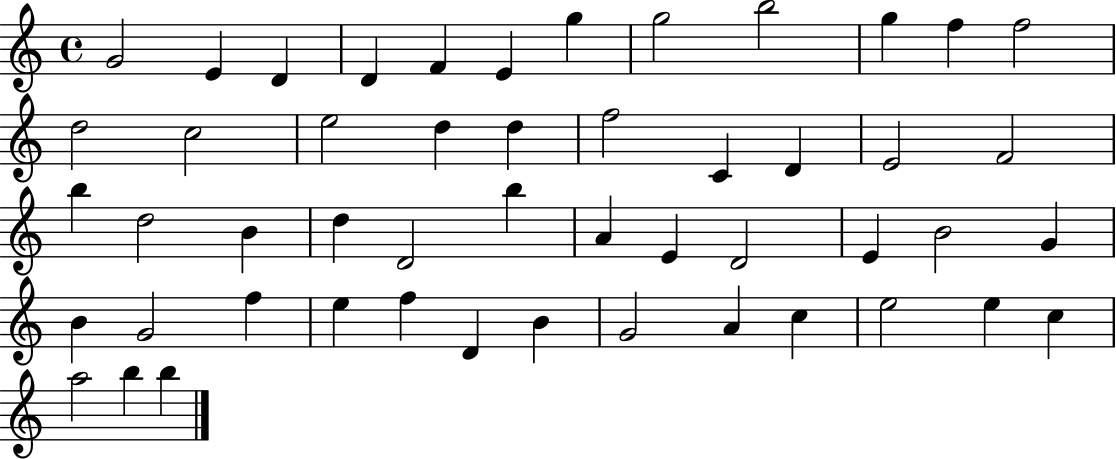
X:1
T:
M:C
L:1/8
K:C
G4 E2 D2 | D2 F2 E2 g2 | g4 b4 | g2 f2 f4 |
d4 c4 | e4 d2 d2 | f4 C2 D2 | E4 F4 |
b2 d4 B2 | d2 D4 b2 | A2 E2 D4 | E2 B4 G2 |
B2 G4 f2 | e2 f2 D2 B2 | G4 A2 c2 | e4 e2 c2 |
a4 b2 b2 |]